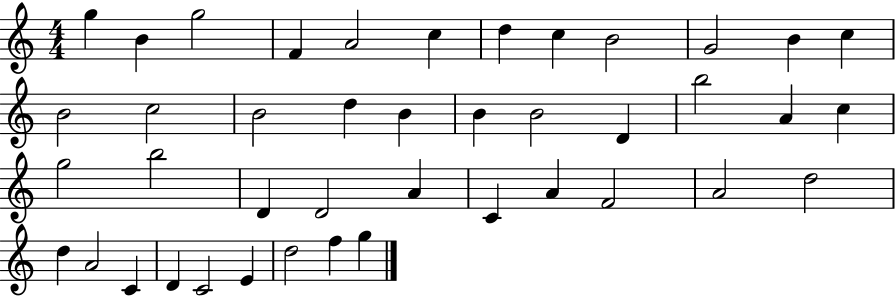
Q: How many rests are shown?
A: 0